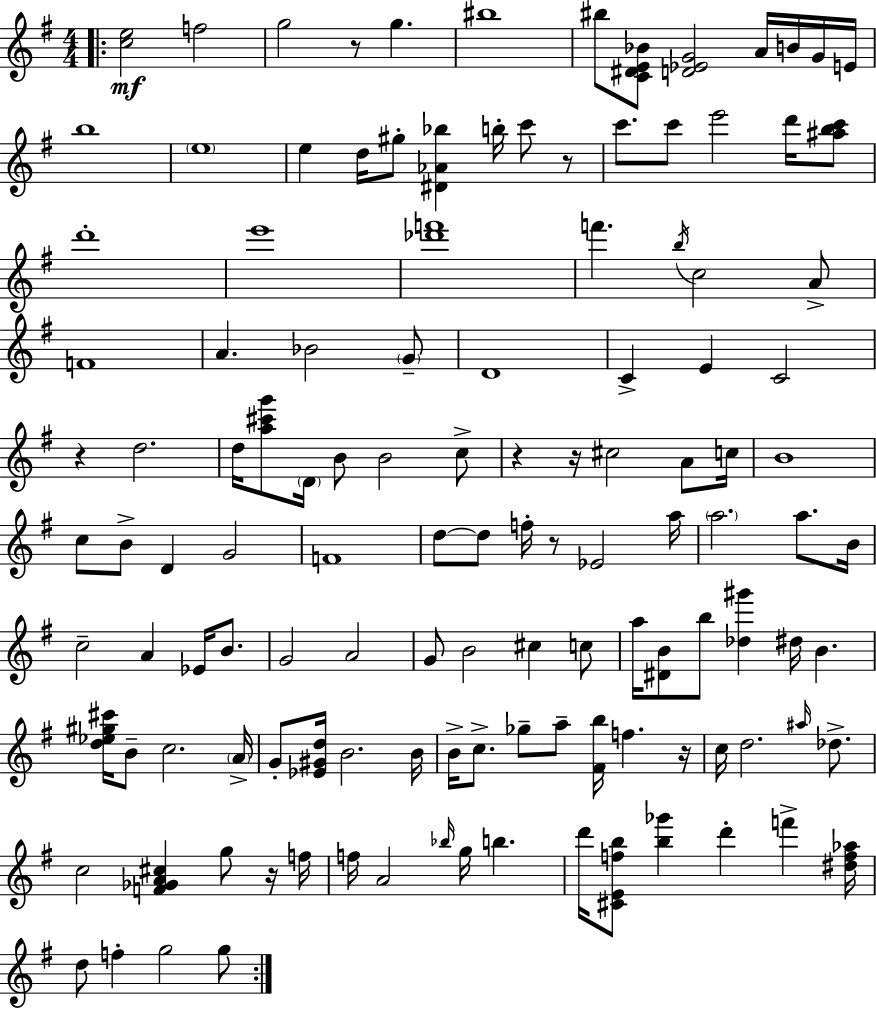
X:1
T:
M:4/4
L:1/8
K:Em
|: !mf![ce]4 =f4 | g4 z g3 | ^b8 | ^b [C^DE_B] [=D_EG]4 A/2 =B/2 G/2 =E/2 |
b8 | e8 | e2 d/2 .^g [^D_A_b]2 .=b/2 c' z | c'3/2 c' e'4 d'/2 [^abc'] |
.d'8 | e'8 | [_d'=f']8 | =f'3 {/b/2} c4 !accent!A |
=F8 | A3 _B4 !tenuto!G | D8 | !accent!C2 E2 C4 |
z2 d6 | d/2 [a^c'g'] D/2 B B4 !accent!=c | z2 z/2 ^c4 A =c/2 | B8 |
c !accent!B D2 G4 | =F8 | d- d .=f/2 z _E4 a/2 | a6 a3/2 B/2 |
!tenuto!c4 A2 _E/2 B3/2 | G4 A4 | G B4 ^c2 =c | a/2 [^DB] b [_d^g']2 ^d/2 B3 |
[d_e^g^c']/2 !tenuto!B =c6 !accent!A/2 | .G [_E^Gd]/2 B6 B/2 | !accent!B/2 !accent!c3/2 !tenuto!_g !tenuto!a [Fb]/2 =f3 z/2 | c/2 d6 {^a/2} !accent!_d3/2 |
c4 [=F_GA^c]2 =g z/2 =f/2 | =f/2 A4 {_b/2} g/2 =b3 | d'/2 [^CE=fb] [b_g']2 .d'2 !accent!=f'2 [^d=f_a]/2 | d .=f2 g4 g :|